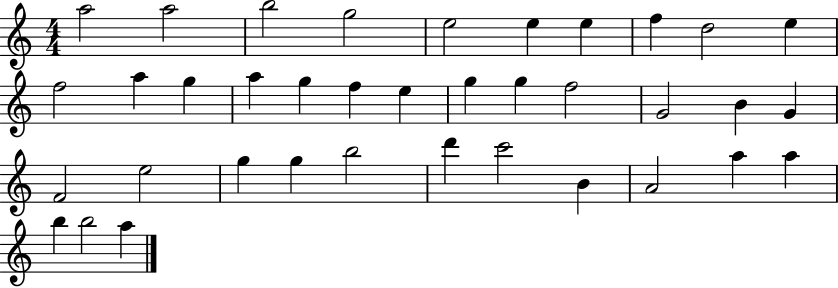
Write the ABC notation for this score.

X:1
T:
M:4/4
L:1/8
K:C
a4 a4 | b4 g4 | e4 e2 e2 | f2 d4 e2 |
f4 a2 g2 | a2 g2 f2 e2 | g2 g2 f4 | G4 B2 G2 |
F4 e4 | g2 g2 b4 | d'2 c'4 B2 | A4 a2 a2 |
b2 b4 a2 |]